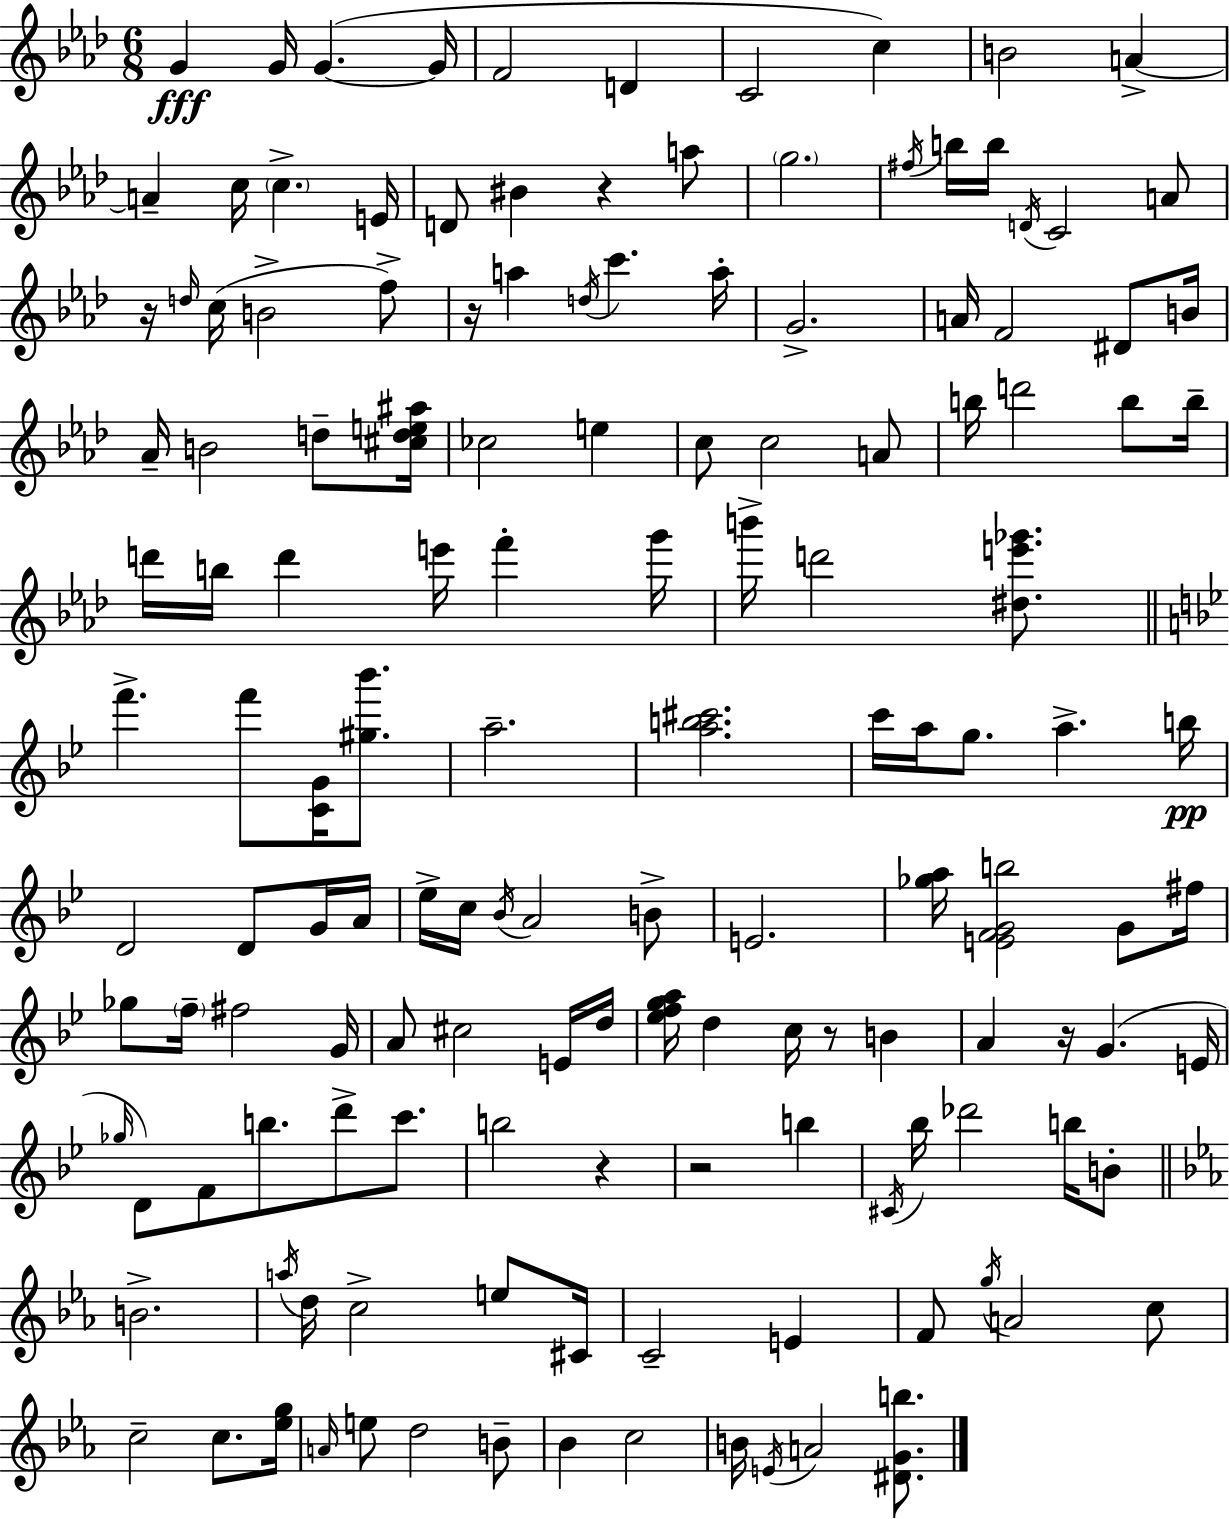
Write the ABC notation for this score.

X:1
T:
M:6/8
L:1/8
K:Fm
!fff!G2 G/2 (G3- G/2 | F4 =D2 | C4 c2) | =B4 !accent!=A2- |
!tenuto!=A2 c/2 !accent!c3 =E/2 | =D ^B2 z2 =a | g6 | {/^f/2} =b/2 =b/2 {/=D/2} C4 =A |
z/2 {=d/2} (c/2 !accent!=B4 !accent!f) | z/2 =a2 {/=d/2} c'3 .=a/2 | !accent!G6 | =A/2 F4 ^D =B/2 |
!tenuto!A/2 =B4 !tenuto!=d [^c=d=e^a]/2 | _c4 =e2 | c c4 =A | =b/2 =d'4 =b !tenuto!=b/2 |
=d'/2 =b/2 =d'2 =e'/2 .f'2 g'/2 | !accent!=b'/2 =d'4 [^d=e'_g']3/2 ||
K:Gm
!accent!f'3 f' [CG]/2 [^gb']3/2 | !tenuto!a6 | [a=b^c']6 | c'/2 a/2 g3/2 !accent!a3 !pp!=b/2 |
D4 D G/2 A/2 | !accent!e/2 c/2 {/B/2} A4 !accent!=B | =E6 | [_ga]/2 [=EF=G=b]4 =G ^f/2 |
_g !tenuto!f/2 ^f4 =G/2 | A ^c4 =E/2 d/2 | [efga]/2 d2 c/2 z =B2 | A2 z/2 (G3 =E/2 |
{_g/2} D) F =b3/2 !accent!d' c'3/2 | =b4 z2 | z4 =b2 | {/^C/2} b/2 _d'4 =b/2 .=B ||
K:Cm
!accent!=B6 | {/=a/2} d/2 !accent!c4 =e ^C/2 | !tenuto!C4 =E2 | F {/g/2} =A4 c |
!tenuto!c4 c3/2 [eg]/2 | {=A/2} =e d4 !tenuto!=B | B2 c4 | =B/2 {/=E/2} =A4 [^DG=b]3/2 |]